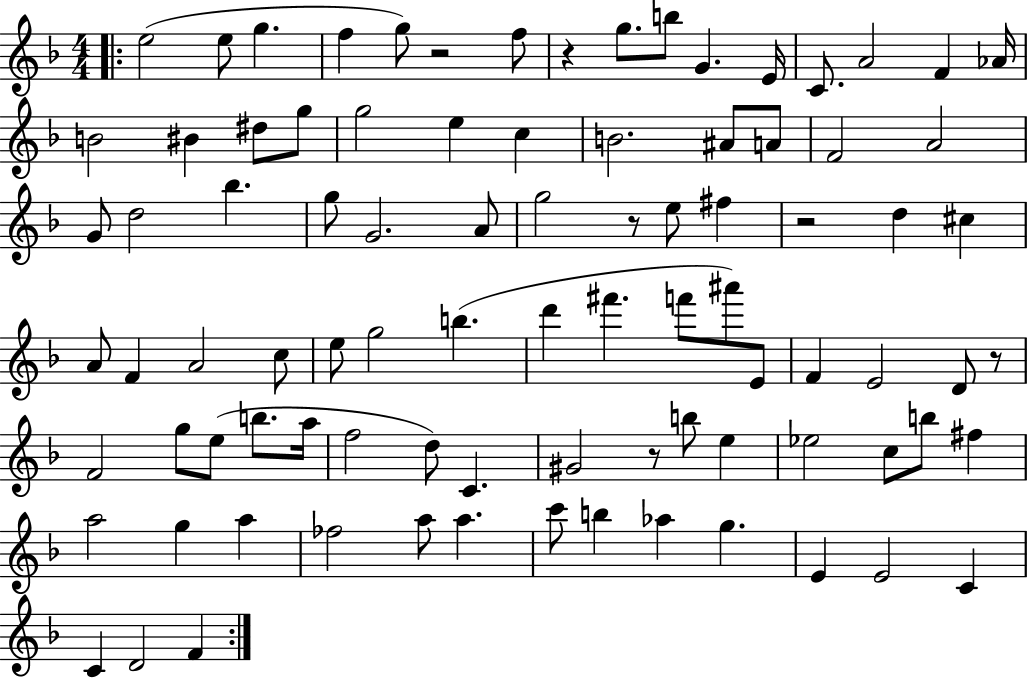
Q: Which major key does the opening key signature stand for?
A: F major